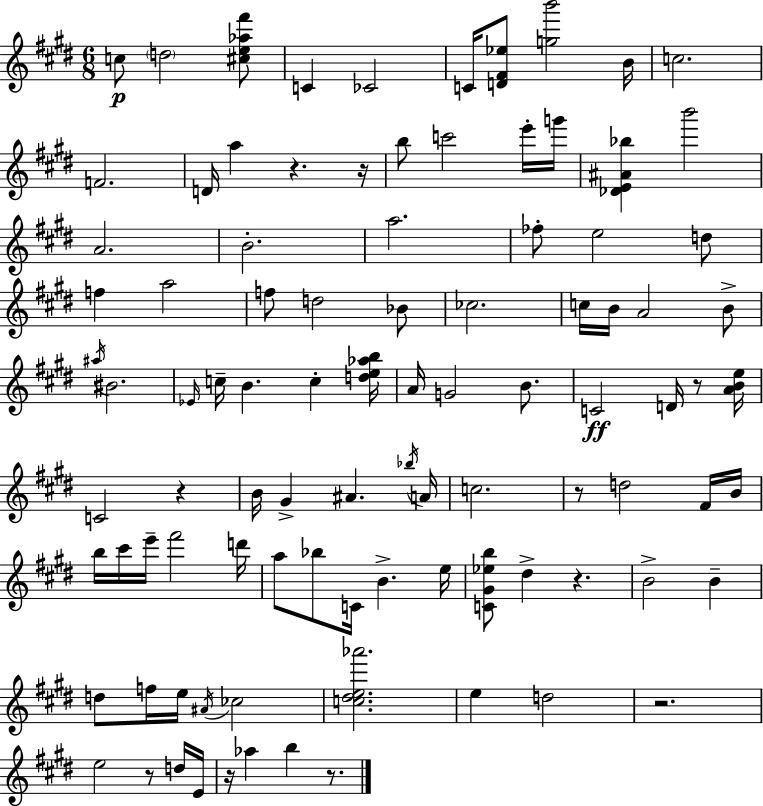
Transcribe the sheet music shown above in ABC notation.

X:1
T:
M:6/8
L:1/8
K:E
!p!=c =d4 [^ce_af'] | =C2 _C4 | =C/2 [=DF_e] [=gb']4 B/2 | =c6 |
=F6 | =D/2 a2 z3 z/2 | b =c'4 .e'/2 =g'/2 | [_DE^A_b]2 =b'4 |
A6 | .B6 | a6 | ._f e4 =d |
=f2 a4 | =f =d4 _B | _c6 | =c/2 B/2 A4 !accent!B |
{/^a/2} ^B6 | {_E/2} !tenuto!=c/2 B3 .=c2 [=d=e_ab]/2 | A/2 =G4 B3/2 | !ff!=C4 =D/2 z [ABe]/2 |
=C4 z2 | B/2 !accent!G2 ^A3 {/_b/2} =A/2 | =c6 | z =d4 F/2 B/2 |
b/2 c'/2 !tenuto!e'/2 f'4 =d'/2 | a _b =C/2 !accent!=B3 e/2 | [=CG_eb] !accent!d2 z3 | !accent!B4 !tenuto!B2 |
=d =f/2 e/2 {/^A/2} _c4 | [=cde_a']6 | e2 =d4 | z6 |
e4 z =d/2 E/2 | z/2 _a2 b2 z3/2 |]